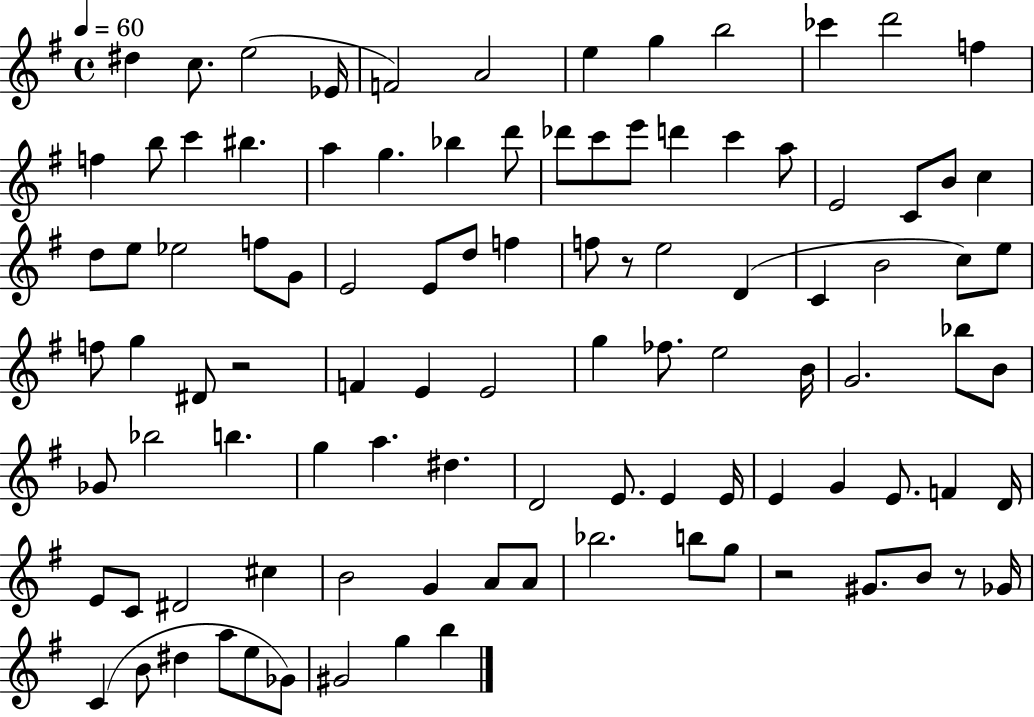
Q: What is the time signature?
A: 4/4